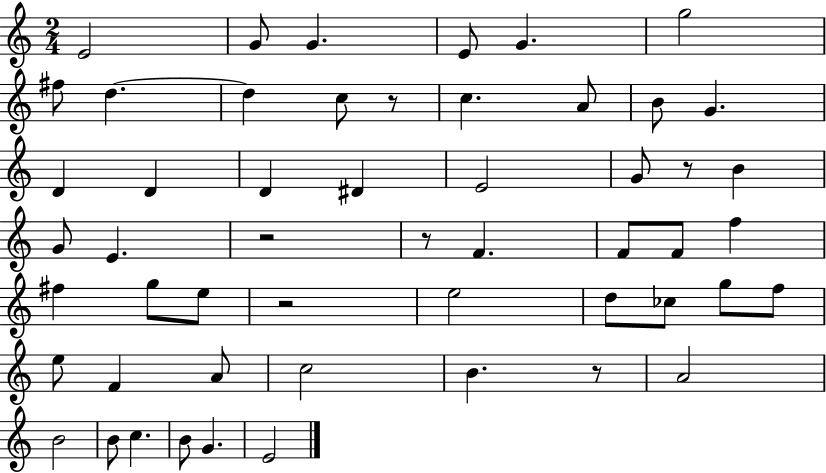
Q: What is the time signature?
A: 2/4